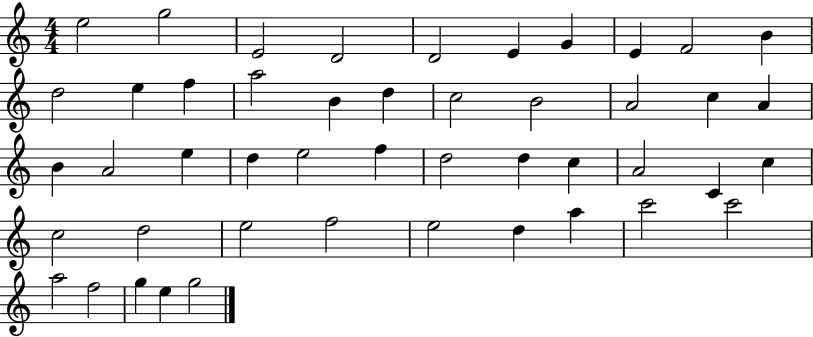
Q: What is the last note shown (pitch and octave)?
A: G5